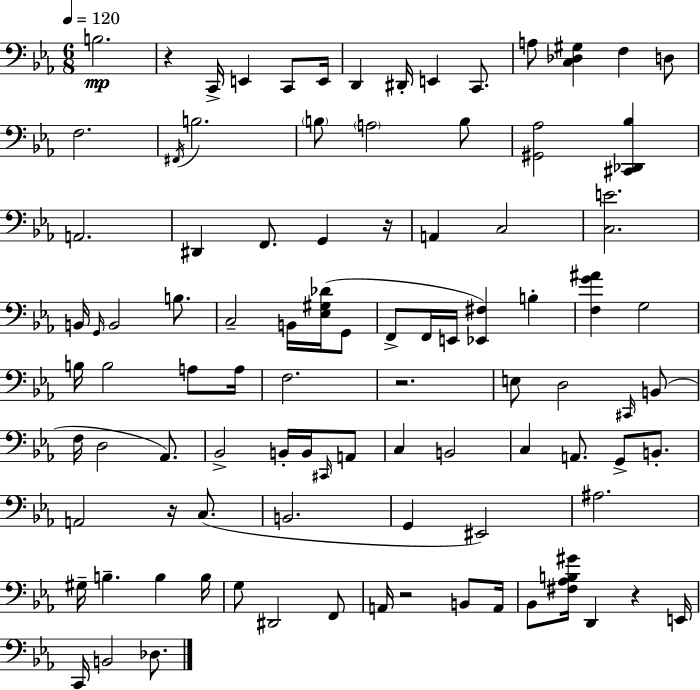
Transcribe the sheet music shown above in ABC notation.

X:1
T:
M:6/8
L:1/8
Q:1/4=120
K:Eb clef=bass
!mp!=B,6 | z2 !accent!C,,/2 =E,,2 C,, =E,,/2 | D,,2 .^D,,/2 =E,,2 C,,3/2 | =A, [C,_D,^G,]2 F,2 =D, |
F,6 | {/^F,,/2} =B,6 | =B, =A,4 =B, | [^G,,A,]4 [^C,,_D,,B,]2 |
=A,,6 | ^D,,2 F,,3/2 G,,2 z/2 | =A,,2 C,4 | [C,=E]6 |
=B,,/2 {G,,/2} =B,,4 =B,3/2 | !tenuto!C,4 =B,,/2 ([E,^G,_D]/2 =G,, | !accent!F,, F,,/2 =E,,/2 [_E,,^F,]2) .=B,2 | [F,G^A]2 G,4 |
=B,/2 =B,4 =A, =A,/2 | F,6 | z6 | =E, D,4 {^C,,/2} (=B,, |
F,/2 D,4 A,,3/2) | !accent!B,,4 .=B,,/2 =B,,/2 {^C,,/2} =A,, | C,2 =B,,4 | C,2 =A,,3/2 !accent!G,, .=B,,3/2 |
=A,,4 z/2 (C,3/2 | =B,,6 | G,,2 ^E,,4) | ^A,6 |
!tenuto!^G,/2 !tenuto!=B,3 =B,2 =B,/2 | G, ^D,,4 F,, | =A,,/2 z4 =B,, =A,,/2 | B,, [^F,A,=B,^G]/2 D,,2 z2 =E,,/2 |
C,,/2 =B,,4 _D,3/2 |]